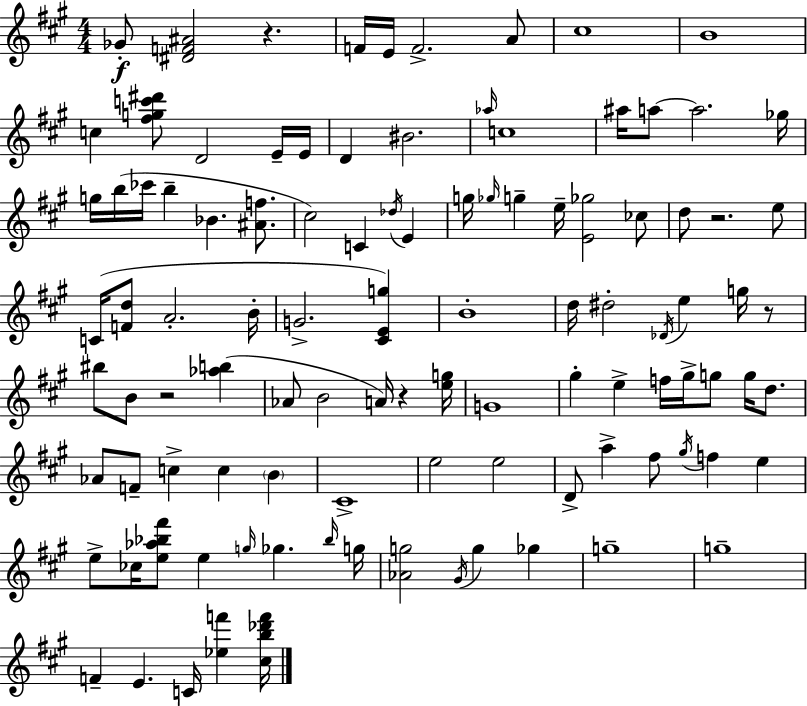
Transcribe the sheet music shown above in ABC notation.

X:1
T:
M:4/4
L:1/8
K:A
!f!._G [^D=F^A]4 z3 | =F/2 E/2 !accent!=F6 A | c8 | B8 |
=c2 [f=g=c'^d'] =D4 !tenuto!E/2 E/2 | D2 ^B6 | {_a/2} =c8 | ^a/2 =a- =a6 _g/2 |
=g/2 (b/2 _c'/2 !tenuto!b2 _B3 [^A=f]3/2 | c4) =C2 {/_d/2} E2 | =g/2 {_g/2} !tenuto!=g2 !tenuto!e/2 [E_g]4 _c | d z6 e |
(=C/2 [=Fd] .A6 .B/2 | !accent!=G6 [CE=g]2) | .B8 | d/2 .^d4 {/_D/2} e2 =g/2 z |
^b =B z4 ([_a=b]2 | _A B4 =A/2) z2 [e=g]/2 | =G8 | .g2 !accent!e2 =f/2 !accent!g/2 =g =g/2 d3/2 |
_A !tenuto!=F !accent!=c2 =c2 B2 | !accent!C8 | e4 e4 | !accent!D !accent!a2 f {/g/2} =f2 e2 |
!accent!e _c/2 [e_a_bf'] e2 {=g/2} _g3 {_b/2} =g/2 | [_A=g]4 {/^G/2} =g2 _g2 | !tenuto!=g8 | !tenuto!=g8 |
!tenuto!=F2 E3 =C/2 [_e=f']2 [^cb_d'=f']/2 |]